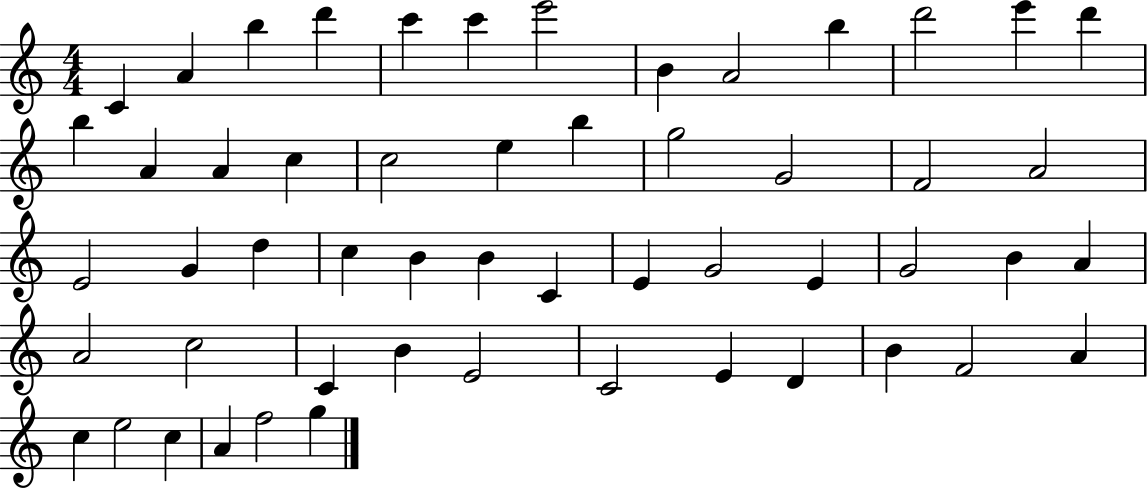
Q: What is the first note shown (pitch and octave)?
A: C4